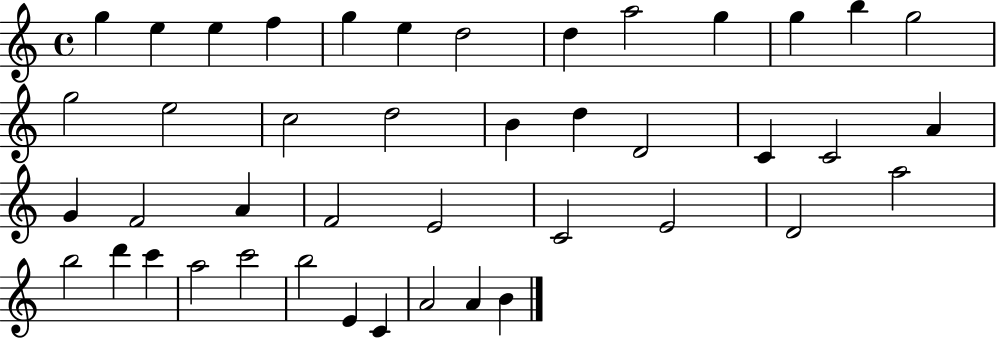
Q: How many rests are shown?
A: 0